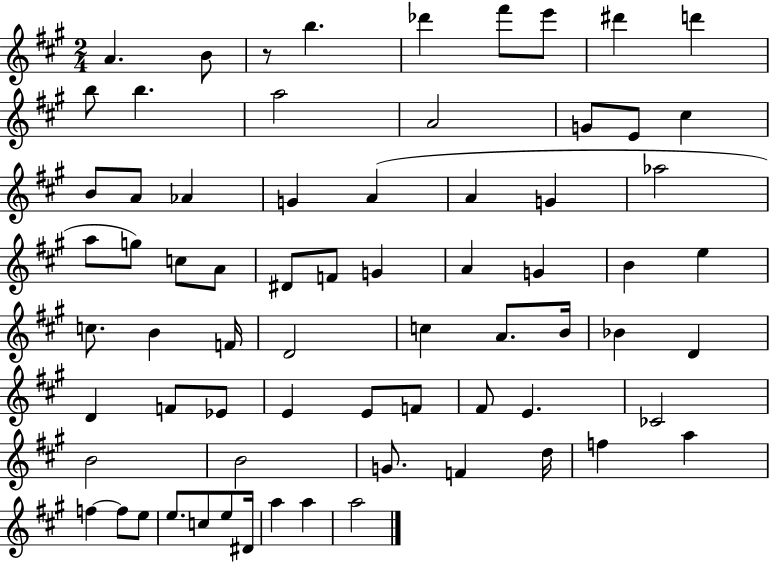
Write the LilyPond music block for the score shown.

{
  \clef treble
  \numericTimeSignature
  \time 2/4
  \key a \major
  a'4. b'8 | r8 b''4. | des'''4 fis'''8 e'''8 | dis'''4 d'''4 | \break b''8 b''4. | a''2 | a'2 | g'8 e'8 cis''4 | \break b'8 a'8 aes'4 | g'4 a'4( | a'4 g'4 | aes''2 | \break a''8 g''8) c''8 a'8 | dis'8 f'8 g'4 | a'4 g'4 | b'4 e''4 | \break c''8. b'4 f'16 | d'2 | c''4 a'8. b'16 | bes'4 d'4 | \break d'4 f'8 ees'8 | e'4 e'8 f'8 | fis'8 e'4. | ces'2 | \break b'2 | b'2 | g'8. f'4 d''16 | f''4 a''4 | \break f''4~ f''8 e''8 | e''8. c''8 e''8 dis'16 | a''4 a''4 | a''2 | \break \bar "|."
}